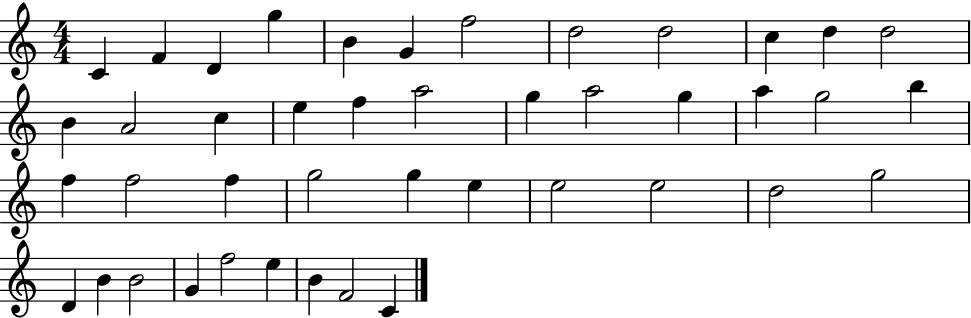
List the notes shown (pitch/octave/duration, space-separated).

C4/q F4/q D4/q G5/q B4/q G4/q F5/h D5/h D5/h C5/q D5/q D5/h B4/q A4/h C5/q E5/q F5/q A5/h G5/q A5/h G5/q A5/q G5/h B5/q F5/q F5/h F5/q G5/h G5/q E5/q E5/h E5/h D5/h G5/h D4/q B4/q B4/h G4/q F5/h E5/q B4/q F4/h C4/q